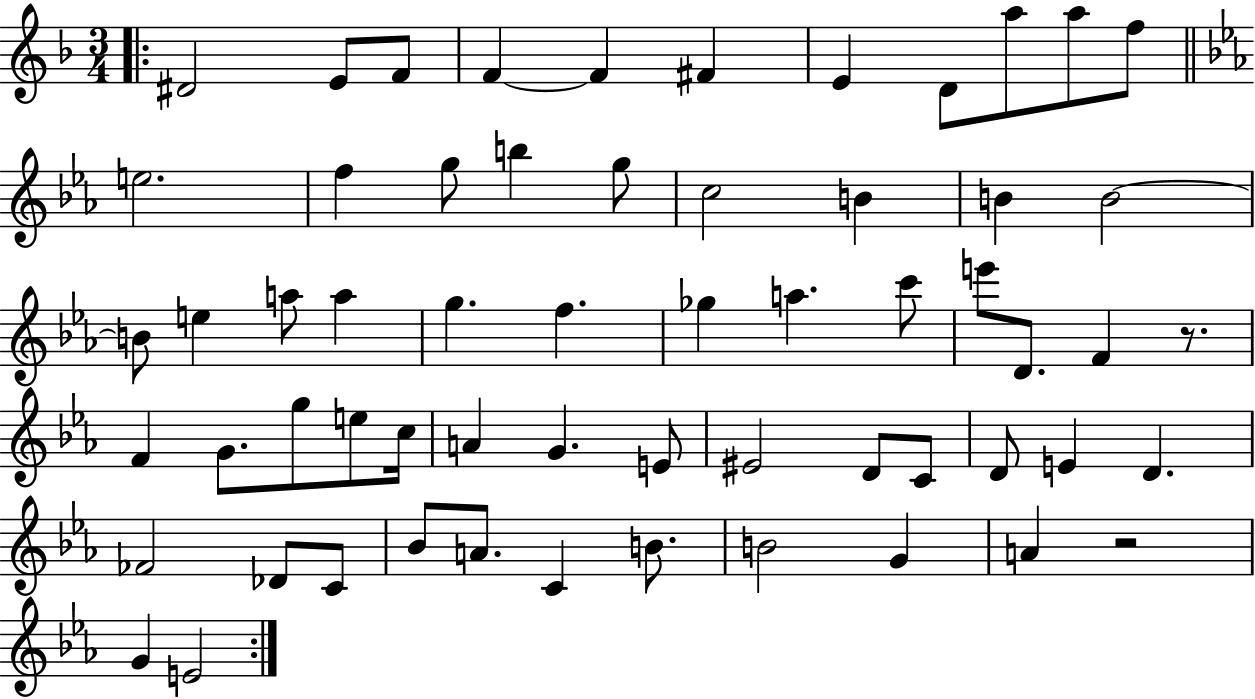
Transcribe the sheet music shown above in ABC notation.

X:1
T:
M:3/4
L:1/8
K:F
|: ^D4 E F | F2- F2 ^F2 | E2 D a a f ||
K:Eb
=e6 | f2 g =b2 g | c4 =B2 | =B2 =B4- |
=B =e2 =a =a2 | g3 f3 | _g2 =a3 c' | =e' D3/2 F2 z3/2 |
F2 G3/2 g =e c/2 | =A2 G3 =E | ^E4 D C | D =E2 D3 |
_F4 _D C | B =A3/2 C2 =B3/2 | =B4 G2 | =A2 z4 |
G2 =E4 :|